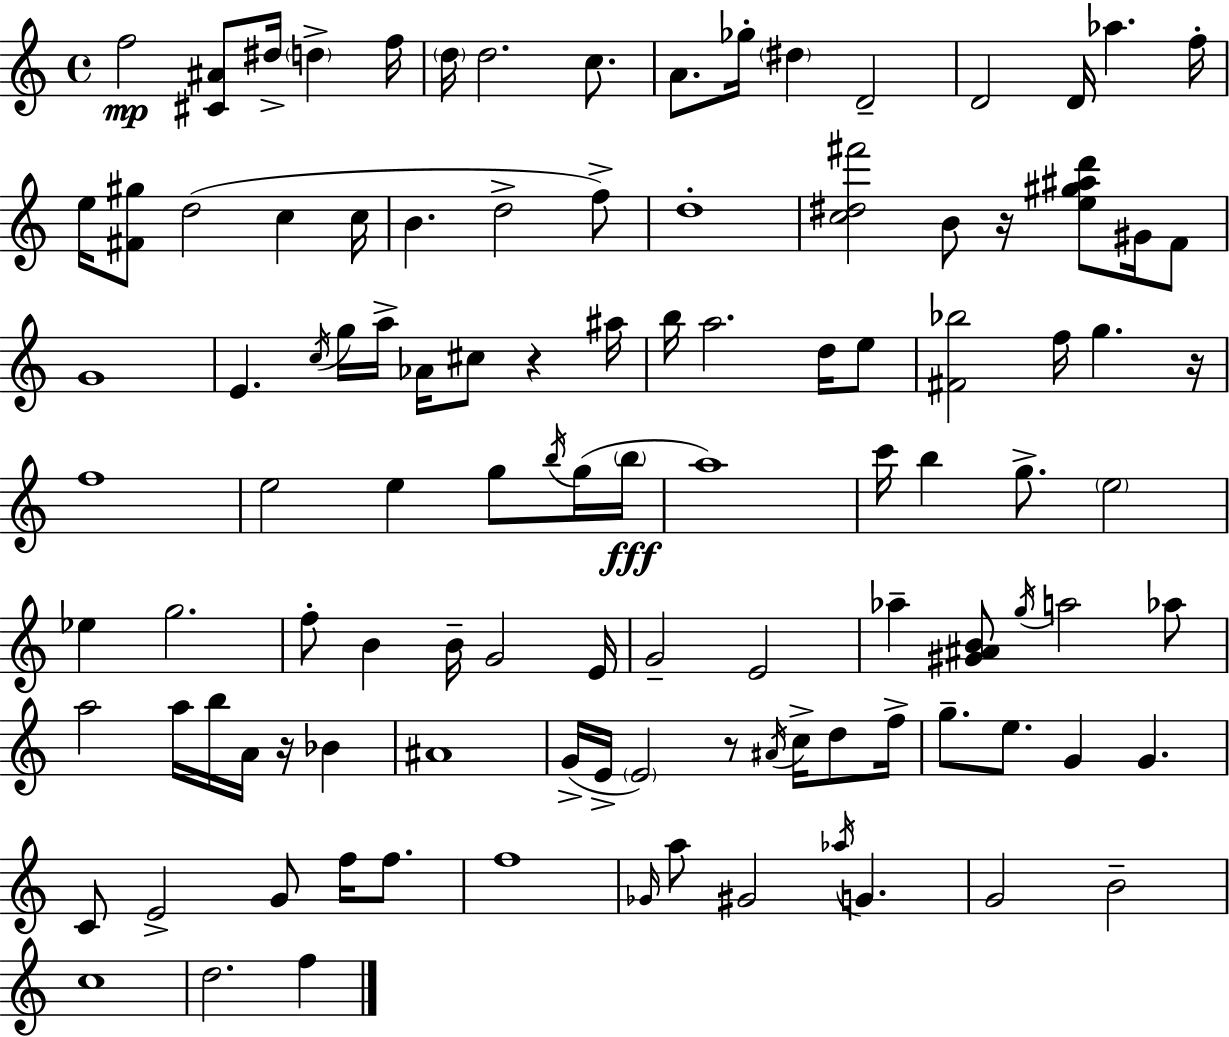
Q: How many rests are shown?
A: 5